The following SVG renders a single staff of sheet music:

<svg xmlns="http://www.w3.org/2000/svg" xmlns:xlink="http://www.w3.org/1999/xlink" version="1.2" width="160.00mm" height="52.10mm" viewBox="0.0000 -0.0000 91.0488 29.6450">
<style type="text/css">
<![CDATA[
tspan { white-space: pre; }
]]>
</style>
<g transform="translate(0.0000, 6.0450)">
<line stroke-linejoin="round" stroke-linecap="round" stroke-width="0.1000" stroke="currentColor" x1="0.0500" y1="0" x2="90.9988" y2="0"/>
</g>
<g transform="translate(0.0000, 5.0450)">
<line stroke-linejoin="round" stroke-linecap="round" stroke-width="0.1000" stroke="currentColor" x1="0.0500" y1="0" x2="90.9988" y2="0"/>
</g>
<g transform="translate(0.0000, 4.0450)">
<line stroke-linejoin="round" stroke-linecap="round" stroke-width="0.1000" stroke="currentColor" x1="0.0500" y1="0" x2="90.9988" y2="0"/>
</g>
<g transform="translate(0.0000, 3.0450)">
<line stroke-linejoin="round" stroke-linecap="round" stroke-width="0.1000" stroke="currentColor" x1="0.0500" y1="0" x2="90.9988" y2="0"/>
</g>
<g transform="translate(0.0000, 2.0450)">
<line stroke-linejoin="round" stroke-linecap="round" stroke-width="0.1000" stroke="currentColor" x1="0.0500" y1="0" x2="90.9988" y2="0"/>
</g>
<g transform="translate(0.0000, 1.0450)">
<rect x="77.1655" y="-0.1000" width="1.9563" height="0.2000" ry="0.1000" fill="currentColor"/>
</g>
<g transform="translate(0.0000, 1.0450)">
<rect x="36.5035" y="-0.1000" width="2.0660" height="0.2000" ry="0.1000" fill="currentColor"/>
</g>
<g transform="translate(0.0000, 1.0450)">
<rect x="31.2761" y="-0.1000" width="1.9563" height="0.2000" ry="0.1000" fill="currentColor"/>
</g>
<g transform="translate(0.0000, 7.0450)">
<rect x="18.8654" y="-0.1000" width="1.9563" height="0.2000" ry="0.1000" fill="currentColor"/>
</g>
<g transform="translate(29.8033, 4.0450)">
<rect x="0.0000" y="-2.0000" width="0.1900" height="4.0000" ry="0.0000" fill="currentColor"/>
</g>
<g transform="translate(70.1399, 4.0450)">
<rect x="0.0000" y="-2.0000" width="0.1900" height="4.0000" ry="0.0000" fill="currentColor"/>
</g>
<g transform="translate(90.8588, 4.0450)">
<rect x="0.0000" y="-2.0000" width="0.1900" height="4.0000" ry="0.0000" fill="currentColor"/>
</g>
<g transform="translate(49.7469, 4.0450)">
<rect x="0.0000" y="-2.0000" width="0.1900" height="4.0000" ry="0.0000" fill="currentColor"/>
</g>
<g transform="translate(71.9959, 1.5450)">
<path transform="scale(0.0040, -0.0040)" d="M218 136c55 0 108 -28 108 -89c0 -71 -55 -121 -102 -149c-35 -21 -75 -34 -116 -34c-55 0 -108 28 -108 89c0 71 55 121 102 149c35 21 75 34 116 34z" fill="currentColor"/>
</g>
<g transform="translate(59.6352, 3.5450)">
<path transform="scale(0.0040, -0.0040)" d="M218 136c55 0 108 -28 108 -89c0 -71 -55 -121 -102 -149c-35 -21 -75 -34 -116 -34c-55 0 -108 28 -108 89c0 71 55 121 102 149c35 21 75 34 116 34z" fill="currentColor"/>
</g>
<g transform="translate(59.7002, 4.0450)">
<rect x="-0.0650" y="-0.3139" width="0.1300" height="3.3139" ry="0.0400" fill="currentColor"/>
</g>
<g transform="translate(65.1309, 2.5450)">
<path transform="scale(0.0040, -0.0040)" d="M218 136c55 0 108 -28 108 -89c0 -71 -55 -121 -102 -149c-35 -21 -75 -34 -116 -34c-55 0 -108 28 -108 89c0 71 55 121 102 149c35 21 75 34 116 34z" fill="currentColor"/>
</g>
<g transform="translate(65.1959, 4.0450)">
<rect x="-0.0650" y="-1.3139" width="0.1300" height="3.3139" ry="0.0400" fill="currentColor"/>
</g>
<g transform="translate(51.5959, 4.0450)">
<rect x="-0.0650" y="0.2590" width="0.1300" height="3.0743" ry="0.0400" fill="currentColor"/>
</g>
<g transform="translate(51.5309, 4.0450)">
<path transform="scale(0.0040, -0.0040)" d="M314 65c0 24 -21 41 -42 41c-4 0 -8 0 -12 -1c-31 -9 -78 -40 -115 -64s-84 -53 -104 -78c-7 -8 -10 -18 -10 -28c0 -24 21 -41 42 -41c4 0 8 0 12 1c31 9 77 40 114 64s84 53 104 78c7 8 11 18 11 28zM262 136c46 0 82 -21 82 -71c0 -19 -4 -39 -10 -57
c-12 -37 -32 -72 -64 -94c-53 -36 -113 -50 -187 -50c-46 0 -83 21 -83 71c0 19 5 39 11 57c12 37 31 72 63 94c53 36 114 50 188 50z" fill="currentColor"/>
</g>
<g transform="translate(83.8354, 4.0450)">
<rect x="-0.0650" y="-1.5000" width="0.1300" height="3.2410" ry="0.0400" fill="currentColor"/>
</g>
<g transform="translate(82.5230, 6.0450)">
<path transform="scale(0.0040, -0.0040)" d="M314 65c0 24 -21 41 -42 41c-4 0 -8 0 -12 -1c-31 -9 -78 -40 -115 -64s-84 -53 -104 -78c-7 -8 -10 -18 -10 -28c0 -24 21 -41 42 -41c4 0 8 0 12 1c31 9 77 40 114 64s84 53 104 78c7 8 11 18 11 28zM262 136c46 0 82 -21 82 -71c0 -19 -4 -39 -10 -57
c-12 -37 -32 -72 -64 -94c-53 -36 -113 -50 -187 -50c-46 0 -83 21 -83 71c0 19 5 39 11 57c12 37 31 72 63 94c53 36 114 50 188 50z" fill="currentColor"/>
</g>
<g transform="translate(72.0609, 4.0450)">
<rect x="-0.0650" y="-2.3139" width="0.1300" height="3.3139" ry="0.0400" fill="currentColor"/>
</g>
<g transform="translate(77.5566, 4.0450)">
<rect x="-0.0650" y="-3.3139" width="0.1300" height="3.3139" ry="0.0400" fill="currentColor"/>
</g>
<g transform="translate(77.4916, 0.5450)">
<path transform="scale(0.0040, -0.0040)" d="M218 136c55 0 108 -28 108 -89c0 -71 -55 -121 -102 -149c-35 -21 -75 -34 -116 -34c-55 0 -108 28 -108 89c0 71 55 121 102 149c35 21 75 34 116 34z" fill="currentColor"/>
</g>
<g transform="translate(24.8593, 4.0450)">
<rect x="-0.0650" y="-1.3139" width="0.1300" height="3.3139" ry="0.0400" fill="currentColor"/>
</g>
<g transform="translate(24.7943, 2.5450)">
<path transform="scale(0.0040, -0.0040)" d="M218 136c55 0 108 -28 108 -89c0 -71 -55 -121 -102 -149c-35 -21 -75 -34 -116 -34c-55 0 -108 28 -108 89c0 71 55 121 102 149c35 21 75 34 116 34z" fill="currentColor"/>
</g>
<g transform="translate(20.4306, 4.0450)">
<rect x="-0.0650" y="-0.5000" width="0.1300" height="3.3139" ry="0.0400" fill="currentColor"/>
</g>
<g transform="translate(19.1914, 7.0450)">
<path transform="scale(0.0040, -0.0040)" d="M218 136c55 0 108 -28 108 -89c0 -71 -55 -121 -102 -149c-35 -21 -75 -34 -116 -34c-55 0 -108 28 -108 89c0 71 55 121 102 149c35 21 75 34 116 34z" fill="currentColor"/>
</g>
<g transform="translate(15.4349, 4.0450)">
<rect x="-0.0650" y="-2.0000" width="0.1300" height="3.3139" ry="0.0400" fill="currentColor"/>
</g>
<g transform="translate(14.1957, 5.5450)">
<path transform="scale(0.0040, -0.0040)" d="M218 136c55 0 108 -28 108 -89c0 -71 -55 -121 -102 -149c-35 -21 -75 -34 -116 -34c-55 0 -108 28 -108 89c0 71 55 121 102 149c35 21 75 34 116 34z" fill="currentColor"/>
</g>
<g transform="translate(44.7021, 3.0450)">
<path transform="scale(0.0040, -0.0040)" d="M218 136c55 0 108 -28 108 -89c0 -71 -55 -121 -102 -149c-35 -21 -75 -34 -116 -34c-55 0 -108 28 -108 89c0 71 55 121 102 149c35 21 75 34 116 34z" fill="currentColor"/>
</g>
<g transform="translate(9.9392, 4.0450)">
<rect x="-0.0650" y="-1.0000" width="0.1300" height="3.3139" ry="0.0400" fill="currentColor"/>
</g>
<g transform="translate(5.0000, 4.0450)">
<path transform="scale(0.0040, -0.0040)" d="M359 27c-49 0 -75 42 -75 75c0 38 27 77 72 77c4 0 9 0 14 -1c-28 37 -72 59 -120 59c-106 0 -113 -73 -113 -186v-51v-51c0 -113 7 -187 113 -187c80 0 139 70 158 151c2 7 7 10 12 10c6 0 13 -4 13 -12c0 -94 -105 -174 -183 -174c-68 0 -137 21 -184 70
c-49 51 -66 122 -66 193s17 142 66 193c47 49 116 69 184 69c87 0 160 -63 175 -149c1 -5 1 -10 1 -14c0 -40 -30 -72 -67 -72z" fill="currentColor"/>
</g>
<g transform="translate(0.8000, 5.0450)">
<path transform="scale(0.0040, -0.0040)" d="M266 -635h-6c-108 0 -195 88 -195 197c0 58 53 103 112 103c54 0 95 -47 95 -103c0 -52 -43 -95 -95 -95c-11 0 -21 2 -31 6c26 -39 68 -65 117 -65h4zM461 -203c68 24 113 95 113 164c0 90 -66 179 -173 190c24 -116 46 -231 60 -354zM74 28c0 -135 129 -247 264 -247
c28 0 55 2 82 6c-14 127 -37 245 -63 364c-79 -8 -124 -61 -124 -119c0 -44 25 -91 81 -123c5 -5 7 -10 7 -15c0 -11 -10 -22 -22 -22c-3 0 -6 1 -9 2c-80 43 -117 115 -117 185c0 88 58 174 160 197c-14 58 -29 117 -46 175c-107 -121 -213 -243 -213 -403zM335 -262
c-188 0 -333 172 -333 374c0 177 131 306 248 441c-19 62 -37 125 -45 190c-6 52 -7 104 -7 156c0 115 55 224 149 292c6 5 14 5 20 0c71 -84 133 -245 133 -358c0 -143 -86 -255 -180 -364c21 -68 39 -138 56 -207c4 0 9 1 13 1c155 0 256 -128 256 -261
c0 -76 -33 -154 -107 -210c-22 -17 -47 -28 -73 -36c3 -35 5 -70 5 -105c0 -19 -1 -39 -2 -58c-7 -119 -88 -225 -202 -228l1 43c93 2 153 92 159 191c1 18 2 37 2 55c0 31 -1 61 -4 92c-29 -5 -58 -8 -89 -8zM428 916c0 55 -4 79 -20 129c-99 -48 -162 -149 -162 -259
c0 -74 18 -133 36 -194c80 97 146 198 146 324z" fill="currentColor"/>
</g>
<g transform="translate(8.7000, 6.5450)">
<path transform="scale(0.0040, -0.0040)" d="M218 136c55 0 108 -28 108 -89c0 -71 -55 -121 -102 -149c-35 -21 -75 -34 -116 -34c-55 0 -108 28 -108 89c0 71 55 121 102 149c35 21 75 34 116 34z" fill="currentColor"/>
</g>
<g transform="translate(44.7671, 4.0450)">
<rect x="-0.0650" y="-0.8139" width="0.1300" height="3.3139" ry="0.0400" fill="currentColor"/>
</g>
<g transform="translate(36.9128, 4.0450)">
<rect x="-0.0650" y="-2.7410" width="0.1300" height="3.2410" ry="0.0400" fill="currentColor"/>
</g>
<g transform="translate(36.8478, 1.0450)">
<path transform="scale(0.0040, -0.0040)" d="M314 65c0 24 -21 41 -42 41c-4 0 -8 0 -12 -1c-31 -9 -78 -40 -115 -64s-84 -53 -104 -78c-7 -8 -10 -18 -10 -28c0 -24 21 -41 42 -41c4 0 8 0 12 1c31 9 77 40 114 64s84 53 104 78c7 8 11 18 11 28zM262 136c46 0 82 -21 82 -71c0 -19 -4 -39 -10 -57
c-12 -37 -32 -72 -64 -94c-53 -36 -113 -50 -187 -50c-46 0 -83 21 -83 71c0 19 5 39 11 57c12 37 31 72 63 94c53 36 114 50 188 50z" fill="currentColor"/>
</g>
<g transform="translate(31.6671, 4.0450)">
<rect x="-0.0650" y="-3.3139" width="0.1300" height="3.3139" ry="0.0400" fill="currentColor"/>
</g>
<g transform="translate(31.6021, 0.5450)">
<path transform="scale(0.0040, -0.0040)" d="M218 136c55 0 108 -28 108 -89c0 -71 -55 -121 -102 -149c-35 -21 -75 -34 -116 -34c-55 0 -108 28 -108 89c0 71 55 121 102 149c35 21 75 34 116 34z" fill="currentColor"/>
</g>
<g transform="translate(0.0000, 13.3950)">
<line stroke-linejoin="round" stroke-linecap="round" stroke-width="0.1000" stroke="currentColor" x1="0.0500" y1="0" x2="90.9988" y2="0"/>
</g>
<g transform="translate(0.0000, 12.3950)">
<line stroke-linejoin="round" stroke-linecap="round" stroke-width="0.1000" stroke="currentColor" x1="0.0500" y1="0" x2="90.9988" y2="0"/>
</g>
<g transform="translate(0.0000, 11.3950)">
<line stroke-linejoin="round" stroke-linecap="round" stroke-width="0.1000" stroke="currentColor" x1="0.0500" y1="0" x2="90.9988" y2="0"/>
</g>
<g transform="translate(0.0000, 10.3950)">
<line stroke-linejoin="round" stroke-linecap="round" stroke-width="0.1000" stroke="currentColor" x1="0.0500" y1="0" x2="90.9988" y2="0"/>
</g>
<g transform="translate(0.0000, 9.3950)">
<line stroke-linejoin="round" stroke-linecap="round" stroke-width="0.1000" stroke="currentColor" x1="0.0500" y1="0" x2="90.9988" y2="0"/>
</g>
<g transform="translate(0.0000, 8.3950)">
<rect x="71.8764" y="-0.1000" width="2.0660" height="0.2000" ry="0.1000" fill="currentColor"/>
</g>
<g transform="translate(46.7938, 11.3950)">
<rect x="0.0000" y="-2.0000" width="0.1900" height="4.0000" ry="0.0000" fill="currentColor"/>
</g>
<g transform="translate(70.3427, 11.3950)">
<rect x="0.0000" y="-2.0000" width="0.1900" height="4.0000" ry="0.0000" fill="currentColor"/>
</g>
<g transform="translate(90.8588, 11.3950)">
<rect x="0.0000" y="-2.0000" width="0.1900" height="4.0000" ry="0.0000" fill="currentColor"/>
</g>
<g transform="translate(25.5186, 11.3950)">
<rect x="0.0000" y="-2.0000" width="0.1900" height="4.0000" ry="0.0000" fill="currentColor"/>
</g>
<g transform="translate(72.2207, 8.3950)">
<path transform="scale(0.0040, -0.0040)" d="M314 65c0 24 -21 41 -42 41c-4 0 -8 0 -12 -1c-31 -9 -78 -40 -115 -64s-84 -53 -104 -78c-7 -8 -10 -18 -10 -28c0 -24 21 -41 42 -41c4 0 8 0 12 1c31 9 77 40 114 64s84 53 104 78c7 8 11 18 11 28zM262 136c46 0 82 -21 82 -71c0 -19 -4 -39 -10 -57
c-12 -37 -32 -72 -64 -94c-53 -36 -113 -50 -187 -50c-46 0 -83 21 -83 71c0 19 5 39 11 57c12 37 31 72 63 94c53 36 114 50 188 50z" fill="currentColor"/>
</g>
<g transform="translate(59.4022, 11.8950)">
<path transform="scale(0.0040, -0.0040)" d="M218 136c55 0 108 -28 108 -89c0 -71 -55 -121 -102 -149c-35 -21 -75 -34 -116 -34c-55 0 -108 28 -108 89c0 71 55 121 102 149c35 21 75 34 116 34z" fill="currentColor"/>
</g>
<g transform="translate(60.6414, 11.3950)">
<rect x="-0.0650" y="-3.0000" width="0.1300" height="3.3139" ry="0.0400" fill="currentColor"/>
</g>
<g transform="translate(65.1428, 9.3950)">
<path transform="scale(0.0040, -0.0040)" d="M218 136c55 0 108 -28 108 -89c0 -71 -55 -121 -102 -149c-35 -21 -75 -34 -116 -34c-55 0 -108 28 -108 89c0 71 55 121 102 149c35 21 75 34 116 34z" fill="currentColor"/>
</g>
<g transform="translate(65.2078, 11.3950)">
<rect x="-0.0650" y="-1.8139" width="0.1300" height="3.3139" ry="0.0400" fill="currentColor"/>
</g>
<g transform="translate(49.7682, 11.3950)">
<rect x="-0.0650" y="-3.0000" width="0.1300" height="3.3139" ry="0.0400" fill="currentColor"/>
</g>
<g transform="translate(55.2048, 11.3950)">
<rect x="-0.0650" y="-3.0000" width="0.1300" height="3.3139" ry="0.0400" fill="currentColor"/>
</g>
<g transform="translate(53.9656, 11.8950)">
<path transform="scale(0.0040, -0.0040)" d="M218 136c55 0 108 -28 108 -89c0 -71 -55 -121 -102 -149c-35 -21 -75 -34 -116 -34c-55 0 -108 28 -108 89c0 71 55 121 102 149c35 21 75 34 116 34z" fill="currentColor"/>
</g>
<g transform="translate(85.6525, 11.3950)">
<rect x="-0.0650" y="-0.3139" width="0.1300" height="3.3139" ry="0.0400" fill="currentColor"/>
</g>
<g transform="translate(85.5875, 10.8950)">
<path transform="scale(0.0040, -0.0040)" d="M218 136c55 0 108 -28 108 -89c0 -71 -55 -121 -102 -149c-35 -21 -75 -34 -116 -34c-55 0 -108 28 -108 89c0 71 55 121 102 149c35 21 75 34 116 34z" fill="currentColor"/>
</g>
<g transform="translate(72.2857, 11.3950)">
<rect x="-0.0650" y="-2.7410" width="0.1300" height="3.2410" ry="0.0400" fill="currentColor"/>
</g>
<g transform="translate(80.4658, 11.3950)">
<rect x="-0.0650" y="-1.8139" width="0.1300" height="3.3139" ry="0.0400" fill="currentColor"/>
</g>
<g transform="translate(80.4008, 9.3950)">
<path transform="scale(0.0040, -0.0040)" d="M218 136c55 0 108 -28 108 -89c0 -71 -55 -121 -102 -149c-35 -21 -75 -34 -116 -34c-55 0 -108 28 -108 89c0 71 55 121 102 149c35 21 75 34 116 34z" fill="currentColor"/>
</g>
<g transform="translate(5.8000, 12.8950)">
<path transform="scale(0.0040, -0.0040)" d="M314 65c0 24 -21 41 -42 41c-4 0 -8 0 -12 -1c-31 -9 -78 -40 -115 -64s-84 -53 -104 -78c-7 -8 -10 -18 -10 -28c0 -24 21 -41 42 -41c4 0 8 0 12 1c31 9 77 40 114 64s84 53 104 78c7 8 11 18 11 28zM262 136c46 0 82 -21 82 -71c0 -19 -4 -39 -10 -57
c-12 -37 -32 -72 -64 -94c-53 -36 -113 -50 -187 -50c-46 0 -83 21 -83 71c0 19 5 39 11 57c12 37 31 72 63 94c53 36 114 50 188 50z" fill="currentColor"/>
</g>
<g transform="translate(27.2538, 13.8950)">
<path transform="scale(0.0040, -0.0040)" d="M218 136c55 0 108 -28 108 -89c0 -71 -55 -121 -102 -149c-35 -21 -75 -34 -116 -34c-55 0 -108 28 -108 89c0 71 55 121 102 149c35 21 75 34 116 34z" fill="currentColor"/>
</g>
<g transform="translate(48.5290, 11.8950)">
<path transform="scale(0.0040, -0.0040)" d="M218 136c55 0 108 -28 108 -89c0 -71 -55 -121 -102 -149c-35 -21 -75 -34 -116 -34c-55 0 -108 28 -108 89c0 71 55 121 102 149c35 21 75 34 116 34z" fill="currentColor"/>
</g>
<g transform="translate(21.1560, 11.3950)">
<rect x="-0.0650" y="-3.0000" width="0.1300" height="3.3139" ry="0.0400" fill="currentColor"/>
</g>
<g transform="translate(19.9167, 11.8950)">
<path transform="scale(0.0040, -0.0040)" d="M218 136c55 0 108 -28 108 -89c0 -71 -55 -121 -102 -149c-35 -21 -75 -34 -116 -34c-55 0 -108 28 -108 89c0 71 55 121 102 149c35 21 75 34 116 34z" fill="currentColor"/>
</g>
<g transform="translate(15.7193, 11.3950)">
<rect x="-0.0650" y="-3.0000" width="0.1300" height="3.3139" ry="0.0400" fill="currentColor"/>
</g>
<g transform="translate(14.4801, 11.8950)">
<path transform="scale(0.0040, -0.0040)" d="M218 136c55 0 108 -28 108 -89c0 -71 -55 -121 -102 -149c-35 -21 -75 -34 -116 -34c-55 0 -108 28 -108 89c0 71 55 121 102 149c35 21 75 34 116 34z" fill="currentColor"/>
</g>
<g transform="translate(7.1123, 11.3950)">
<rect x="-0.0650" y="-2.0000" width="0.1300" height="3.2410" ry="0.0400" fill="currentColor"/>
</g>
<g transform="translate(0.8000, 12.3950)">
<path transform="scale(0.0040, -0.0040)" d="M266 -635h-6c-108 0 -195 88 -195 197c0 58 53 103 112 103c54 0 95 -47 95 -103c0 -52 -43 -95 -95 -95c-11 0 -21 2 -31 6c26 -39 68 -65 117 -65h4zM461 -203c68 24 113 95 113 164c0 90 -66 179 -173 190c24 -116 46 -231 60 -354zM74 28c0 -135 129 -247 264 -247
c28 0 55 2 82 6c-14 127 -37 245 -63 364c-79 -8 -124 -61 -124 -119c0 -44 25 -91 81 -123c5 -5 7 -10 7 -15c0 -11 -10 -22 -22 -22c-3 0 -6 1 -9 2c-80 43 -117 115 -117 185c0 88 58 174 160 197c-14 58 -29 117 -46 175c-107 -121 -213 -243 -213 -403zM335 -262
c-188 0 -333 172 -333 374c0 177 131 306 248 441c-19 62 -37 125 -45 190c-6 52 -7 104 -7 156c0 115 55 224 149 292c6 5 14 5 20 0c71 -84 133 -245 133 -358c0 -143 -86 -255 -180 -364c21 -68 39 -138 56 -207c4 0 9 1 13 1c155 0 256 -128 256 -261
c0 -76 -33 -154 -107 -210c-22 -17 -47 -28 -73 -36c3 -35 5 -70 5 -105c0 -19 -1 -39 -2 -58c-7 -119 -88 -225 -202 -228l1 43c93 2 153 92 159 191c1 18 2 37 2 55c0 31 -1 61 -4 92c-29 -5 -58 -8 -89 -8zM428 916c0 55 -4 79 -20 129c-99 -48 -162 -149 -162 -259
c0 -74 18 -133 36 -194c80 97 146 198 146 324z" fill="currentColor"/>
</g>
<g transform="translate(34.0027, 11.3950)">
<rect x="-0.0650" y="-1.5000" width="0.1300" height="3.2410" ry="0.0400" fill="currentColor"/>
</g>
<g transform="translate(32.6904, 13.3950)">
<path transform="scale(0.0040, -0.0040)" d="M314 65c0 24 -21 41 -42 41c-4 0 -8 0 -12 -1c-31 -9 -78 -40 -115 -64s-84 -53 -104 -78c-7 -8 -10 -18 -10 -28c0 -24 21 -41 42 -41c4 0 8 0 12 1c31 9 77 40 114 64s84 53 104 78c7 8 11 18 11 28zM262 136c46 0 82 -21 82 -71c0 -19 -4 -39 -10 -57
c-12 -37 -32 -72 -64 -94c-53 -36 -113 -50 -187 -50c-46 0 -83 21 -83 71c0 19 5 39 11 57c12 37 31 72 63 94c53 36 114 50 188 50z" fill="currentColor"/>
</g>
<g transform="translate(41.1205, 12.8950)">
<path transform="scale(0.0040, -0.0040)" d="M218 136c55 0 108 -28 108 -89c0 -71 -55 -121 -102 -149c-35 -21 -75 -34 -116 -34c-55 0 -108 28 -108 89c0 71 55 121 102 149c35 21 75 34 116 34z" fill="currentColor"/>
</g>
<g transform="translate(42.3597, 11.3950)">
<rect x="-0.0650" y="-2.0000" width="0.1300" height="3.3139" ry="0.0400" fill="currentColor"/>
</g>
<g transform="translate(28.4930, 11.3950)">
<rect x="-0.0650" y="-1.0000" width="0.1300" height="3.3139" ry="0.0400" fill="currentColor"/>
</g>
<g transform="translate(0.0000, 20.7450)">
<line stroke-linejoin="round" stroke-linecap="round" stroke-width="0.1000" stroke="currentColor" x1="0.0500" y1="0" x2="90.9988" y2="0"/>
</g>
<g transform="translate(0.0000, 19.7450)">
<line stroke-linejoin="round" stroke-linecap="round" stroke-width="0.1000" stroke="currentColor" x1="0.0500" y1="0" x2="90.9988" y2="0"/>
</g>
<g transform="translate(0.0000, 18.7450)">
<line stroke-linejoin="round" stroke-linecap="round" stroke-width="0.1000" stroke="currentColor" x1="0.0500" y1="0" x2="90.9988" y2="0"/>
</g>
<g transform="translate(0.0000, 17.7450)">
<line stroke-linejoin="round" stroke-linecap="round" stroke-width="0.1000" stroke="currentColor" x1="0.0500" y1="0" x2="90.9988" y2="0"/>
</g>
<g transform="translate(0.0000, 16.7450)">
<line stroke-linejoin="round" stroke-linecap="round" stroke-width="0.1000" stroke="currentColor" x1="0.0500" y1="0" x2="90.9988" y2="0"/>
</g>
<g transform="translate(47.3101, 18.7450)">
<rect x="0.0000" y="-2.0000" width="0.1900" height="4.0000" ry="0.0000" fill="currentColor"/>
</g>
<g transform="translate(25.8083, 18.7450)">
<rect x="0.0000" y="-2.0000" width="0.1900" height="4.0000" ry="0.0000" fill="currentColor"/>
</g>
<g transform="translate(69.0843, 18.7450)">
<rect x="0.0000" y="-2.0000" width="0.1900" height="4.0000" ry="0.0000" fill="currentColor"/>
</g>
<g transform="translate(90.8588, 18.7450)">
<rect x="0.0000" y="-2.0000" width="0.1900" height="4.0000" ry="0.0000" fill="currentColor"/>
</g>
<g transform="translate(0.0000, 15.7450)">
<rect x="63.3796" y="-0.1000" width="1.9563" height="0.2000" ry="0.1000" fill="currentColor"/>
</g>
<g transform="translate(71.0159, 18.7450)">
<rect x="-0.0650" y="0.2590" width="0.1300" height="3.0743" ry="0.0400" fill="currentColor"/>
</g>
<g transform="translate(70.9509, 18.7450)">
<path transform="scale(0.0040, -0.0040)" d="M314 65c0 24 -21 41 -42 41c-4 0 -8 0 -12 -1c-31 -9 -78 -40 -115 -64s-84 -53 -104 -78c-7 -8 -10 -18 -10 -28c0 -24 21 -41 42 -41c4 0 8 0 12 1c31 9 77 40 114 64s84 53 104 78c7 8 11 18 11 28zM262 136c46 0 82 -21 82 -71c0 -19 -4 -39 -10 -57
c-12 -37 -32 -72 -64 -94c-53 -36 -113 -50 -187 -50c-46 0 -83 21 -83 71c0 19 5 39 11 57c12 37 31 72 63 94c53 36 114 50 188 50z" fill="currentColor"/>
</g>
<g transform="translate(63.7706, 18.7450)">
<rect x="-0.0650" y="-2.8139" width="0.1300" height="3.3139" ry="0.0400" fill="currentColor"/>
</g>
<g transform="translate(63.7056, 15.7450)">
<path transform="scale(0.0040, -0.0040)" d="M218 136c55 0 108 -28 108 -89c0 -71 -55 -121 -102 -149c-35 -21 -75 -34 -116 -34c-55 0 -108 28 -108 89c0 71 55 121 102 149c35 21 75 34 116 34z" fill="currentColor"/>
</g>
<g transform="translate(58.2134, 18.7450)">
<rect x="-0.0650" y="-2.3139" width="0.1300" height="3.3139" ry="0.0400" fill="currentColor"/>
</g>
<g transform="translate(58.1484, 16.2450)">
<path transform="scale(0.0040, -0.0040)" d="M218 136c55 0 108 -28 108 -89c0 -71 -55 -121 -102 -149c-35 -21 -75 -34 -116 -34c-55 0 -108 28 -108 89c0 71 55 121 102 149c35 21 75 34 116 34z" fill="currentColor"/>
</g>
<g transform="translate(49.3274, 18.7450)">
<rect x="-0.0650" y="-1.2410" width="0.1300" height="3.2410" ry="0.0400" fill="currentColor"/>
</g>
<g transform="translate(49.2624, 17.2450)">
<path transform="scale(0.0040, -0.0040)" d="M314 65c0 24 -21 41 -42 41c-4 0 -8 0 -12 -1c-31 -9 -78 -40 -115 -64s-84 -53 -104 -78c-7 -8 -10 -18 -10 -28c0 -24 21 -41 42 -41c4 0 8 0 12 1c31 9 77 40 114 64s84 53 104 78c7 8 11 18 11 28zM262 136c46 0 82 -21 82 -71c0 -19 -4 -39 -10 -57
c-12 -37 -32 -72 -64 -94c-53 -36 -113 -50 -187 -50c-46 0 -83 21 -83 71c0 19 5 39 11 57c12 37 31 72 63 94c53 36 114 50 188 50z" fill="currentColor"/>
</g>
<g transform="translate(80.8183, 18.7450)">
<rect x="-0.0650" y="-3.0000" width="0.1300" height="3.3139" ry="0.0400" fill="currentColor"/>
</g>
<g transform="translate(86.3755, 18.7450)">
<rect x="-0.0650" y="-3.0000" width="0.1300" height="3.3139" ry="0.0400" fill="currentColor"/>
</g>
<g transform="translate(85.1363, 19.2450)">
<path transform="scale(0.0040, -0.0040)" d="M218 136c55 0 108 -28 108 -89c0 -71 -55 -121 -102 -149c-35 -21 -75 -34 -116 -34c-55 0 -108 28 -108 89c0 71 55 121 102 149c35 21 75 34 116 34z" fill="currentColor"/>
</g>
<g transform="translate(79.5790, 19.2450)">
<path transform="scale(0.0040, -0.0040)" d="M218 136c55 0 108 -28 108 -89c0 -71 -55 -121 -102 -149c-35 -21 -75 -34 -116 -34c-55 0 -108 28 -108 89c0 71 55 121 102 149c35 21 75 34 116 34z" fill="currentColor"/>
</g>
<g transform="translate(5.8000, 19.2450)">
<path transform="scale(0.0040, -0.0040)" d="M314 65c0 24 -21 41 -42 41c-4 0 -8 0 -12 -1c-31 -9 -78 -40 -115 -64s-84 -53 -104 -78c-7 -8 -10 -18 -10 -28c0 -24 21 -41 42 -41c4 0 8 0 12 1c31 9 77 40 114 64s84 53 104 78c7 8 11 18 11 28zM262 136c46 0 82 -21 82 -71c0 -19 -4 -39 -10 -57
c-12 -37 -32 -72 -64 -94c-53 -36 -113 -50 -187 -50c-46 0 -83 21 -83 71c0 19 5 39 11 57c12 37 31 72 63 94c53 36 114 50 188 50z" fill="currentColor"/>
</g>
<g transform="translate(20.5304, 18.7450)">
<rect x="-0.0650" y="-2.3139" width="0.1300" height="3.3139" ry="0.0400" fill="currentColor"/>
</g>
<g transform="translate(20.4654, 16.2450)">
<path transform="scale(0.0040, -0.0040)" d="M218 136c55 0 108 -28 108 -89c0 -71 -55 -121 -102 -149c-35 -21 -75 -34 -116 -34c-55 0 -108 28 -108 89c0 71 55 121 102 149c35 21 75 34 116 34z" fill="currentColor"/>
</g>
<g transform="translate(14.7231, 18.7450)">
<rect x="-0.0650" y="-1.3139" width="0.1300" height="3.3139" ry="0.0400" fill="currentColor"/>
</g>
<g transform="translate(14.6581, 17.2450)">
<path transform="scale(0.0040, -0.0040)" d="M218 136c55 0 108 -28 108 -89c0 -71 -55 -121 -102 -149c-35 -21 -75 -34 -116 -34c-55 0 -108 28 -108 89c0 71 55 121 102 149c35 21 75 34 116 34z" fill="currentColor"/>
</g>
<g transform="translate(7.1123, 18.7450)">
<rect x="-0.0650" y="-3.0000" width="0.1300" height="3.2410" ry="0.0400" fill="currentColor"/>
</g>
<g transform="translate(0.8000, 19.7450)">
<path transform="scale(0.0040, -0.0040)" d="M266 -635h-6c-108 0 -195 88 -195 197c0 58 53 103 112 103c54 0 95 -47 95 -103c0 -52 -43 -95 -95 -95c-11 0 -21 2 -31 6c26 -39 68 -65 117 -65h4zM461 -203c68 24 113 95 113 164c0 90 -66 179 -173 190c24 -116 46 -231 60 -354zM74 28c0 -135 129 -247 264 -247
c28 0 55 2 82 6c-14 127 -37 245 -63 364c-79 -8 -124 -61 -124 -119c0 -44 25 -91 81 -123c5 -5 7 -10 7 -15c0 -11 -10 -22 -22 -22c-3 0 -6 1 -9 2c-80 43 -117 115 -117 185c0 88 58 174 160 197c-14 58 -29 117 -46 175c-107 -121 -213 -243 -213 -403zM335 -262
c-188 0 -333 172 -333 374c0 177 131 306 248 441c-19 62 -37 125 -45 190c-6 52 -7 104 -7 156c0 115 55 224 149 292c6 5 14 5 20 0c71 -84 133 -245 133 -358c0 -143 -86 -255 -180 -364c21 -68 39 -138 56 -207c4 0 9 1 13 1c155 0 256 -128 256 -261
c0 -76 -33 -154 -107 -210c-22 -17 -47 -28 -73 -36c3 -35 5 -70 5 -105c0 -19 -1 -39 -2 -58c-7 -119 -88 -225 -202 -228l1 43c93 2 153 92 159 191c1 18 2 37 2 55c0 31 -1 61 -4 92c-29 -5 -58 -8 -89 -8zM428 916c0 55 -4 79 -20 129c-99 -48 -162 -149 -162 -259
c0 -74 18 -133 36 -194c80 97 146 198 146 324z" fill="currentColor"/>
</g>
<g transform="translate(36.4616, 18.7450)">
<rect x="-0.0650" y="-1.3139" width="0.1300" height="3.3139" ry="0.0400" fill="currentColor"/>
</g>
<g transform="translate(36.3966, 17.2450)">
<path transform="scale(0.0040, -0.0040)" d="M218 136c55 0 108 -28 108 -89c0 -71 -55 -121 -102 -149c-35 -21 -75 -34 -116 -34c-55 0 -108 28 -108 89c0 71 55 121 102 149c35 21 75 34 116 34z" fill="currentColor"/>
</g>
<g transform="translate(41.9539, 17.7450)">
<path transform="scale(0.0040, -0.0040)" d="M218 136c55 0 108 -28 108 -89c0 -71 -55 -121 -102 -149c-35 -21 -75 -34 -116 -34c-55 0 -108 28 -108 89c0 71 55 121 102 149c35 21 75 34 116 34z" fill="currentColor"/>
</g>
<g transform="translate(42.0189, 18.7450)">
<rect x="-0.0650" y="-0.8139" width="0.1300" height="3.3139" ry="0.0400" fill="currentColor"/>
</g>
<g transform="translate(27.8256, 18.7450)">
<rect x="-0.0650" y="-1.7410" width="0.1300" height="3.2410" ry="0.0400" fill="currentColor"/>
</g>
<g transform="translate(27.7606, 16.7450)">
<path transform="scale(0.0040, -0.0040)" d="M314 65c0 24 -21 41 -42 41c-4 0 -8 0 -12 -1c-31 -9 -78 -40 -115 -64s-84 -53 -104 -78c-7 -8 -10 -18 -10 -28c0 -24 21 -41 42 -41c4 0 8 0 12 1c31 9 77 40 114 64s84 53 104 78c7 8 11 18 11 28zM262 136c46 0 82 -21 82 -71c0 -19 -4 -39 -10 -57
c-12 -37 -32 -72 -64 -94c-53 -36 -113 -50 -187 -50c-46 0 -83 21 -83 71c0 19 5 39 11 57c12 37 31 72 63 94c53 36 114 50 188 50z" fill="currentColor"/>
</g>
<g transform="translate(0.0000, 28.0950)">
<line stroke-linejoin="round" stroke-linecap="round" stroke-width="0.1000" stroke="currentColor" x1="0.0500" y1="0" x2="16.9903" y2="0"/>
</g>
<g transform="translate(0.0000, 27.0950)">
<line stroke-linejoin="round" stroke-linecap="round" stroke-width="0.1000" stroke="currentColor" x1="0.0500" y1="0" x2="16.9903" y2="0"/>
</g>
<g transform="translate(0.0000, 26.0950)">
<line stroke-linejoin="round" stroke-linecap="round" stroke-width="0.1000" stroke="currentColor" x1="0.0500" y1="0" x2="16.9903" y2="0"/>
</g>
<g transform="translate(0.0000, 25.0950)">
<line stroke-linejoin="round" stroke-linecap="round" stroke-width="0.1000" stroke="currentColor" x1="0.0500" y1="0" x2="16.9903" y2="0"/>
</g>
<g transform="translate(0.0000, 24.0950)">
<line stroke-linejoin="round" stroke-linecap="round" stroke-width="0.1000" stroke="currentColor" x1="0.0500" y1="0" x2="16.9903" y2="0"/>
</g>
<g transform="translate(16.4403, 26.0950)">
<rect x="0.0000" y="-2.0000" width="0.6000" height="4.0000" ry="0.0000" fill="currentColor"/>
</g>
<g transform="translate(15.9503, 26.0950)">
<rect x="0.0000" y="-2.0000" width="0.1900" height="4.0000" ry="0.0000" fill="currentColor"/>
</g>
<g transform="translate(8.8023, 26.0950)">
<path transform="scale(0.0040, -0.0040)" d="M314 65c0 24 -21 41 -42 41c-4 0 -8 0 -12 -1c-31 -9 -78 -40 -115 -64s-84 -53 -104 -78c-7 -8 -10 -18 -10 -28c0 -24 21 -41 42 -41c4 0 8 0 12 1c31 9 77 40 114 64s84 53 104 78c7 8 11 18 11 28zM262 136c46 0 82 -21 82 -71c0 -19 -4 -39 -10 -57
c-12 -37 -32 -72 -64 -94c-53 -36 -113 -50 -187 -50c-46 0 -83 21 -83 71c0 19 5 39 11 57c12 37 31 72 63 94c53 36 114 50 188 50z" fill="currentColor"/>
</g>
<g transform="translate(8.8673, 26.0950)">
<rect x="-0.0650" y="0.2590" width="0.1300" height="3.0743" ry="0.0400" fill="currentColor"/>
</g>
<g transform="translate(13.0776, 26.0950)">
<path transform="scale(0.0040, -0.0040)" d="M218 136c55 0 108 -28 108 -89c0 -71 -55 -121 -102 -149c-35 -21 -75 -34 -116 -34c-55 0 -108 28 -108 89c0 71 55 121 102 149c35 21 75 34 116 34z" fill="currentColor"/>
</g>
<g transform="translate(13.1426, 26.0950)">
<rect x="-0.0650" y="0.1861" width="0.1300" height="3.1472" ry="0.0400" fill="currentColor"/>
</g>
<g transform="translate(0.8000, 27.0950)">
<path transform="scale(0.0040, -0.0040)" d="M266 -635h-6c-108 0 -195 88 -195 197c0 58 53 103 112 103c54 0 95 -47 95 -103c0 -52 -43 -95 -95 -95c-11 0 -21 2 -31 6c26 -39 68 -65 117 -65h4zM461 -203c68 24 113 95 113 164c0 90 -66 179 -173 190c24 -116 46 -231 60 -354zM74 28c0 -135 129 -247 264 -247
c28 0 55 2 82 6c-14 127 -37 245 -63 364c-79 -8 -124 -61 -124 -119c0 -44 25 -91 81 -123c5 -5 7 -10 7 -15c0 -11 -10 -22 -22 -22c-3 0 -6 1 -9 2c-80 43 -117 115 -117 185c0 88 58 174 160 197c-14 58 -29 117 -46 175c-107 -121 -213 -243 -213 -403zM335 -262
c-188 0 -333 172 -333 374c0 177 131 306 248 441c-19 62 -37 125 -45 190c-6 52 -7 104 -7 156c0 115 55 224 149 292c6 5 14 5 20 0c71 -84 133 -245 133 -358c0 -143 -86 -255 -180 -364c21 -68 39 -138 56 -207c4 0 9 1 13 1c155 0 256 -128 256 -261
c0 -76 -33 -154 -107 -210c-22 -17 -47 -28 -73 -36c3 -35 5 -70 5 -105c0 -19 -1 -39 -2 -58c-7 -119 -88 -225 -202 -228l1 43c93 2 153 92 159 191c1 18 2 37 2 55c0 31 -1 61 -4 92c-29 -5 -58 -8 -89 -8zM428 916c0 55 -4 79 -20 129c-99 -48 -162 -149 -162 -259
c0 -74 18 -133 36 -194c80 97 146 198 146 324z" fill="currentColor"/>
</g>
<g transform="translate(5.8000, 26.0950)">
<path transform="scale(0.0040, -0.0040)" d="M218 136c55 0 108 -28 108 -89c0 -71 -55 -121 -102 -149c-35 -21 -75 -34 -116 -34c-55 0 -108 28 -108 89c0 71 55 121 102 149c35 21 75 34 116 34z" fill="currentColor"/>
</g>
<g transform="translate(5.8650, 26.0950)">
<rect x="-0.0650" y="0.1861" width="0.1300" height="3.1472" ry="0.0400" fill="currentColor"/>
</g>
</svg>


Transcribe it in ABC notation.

X:1
T:
M:C
L:1/8
K:C
D2 F2 C2 e2 | b2 a4 d2 | B4 c2 e2 | g2 b2 E4 |
F4 A2 A2 | D2 E4 F2 | A2 A2 A2 f2 | a4 f2 c2 |
A4 e2 g2 | f4 e2 d2 | e4 g2 a2 | B4 A2 A2 |
B2 B4 B2 |]